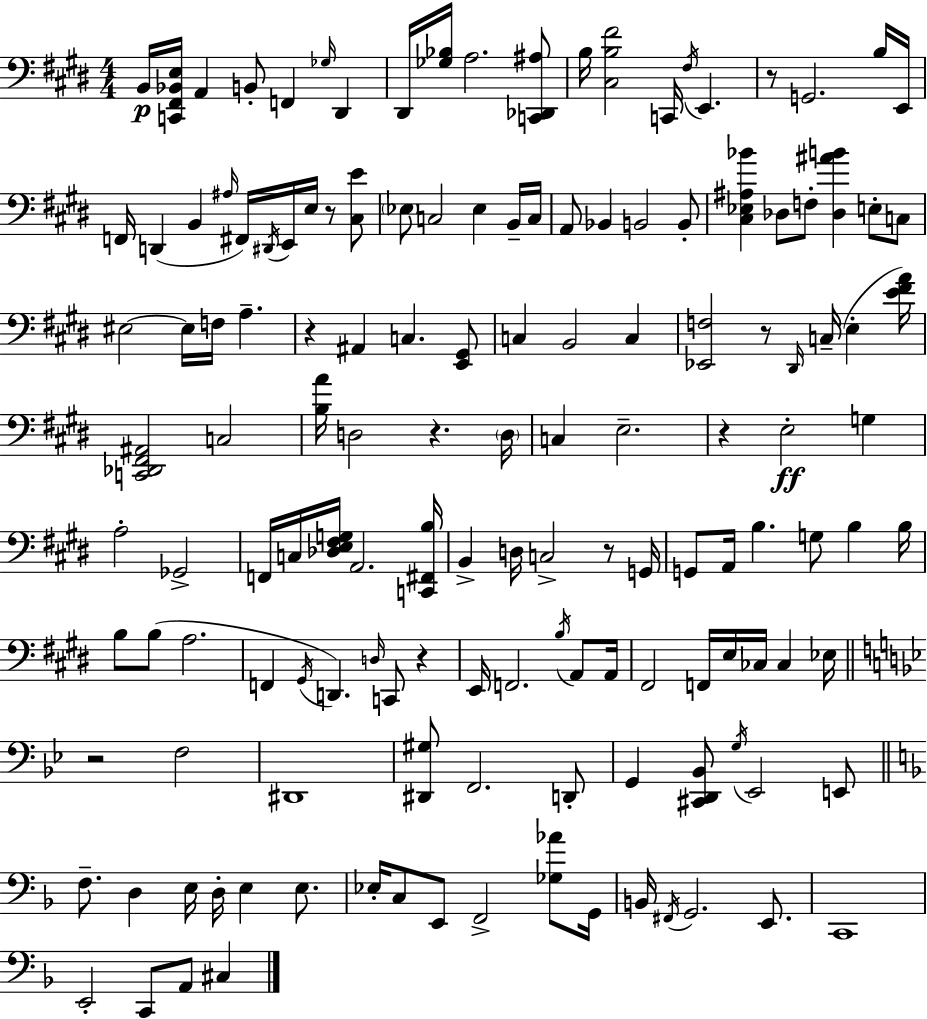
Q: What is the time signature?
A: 4/4